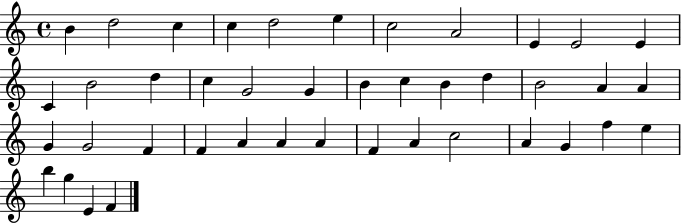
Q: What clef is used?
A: treble